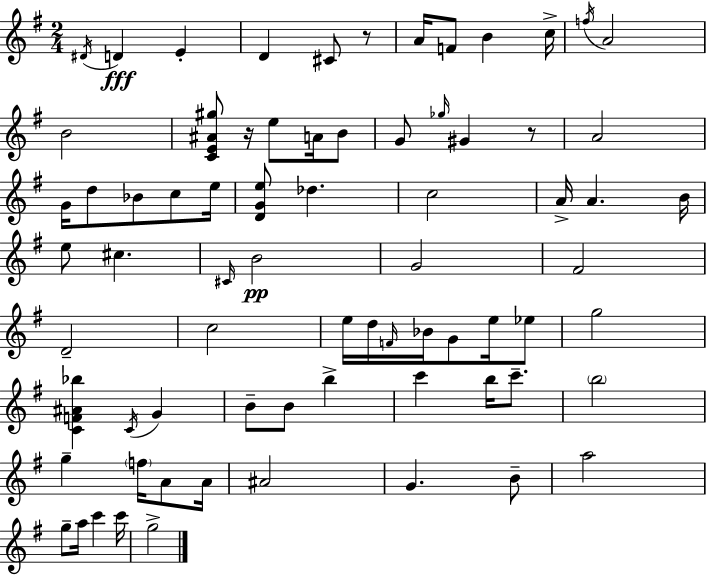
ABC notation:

X:1
T:
M:2/4
L:1/8
K:G
{/^D/2} !fff!=D2 .E2 | D2 ^C z | A/2 =F B2 !accent!c/2 | {/=f/2} A4 |
B4 | [CE^A^g] z/2 e =A/2 B | G {_g/2} ^G2 z | A4 |
G/2 d _B c e/2 | [DGe] _d3 | c4 | !accent!A/2 A3 B/2 |
e ^c3 | {^C/2} !pp!B4 | G4 | F4 |
!tenuto!D4 | c4 | e/2 d/2 {=F/2} _B/2 G e/2 _e | g4 |
[C=F^A_b]2 {/C/2} G2 | !tenuto!B B !accent!b2 | c'2 b/2 !tenuto!c'3/2 | b4 |
!tenuto!g2 =f/2 A A/2 | ^A4 | G3 !tenuto!B | a4 |
!tenuto!g a/2 c'2 c'/2 | !accent!g4 |]